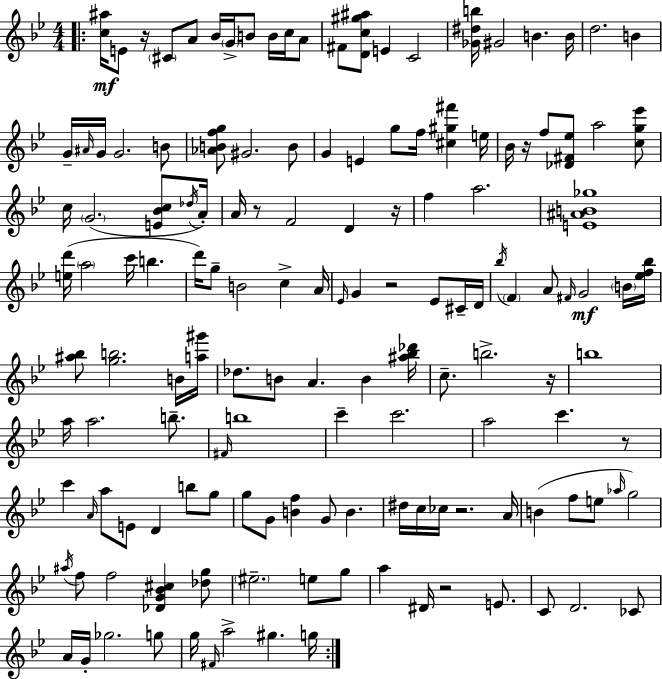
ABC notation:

X:1
T:
M:4/4
L:1/8
K:Bb
|: !mf![c^a]/2 =E z/2 ^C =A B/2 !accent!G/2 =B =B/2 =c/2 =A | ^F [Dc^g^a] =E2 C4 | [_G^d=b]/2 ^G4 =B3 =B/2 | d6 =B2 |
!tenuto!G/2 {^A/2} G/2 G6 =B | [_A=Bfg] ^G6 =B | G2 =E2 g f/2 [^c^g^f']2 =e/2 | B/2 z/2 f [_D^Fe] a4 [cge'] |
c/2 (G6 [=EBc] {/_d/2} .A/2) | A/2 z F4 D2 z/2 | f2 a6 | [=E^A=B_g]8 |
([=ed']/2 a4 c'/2 =b3 | d'/2) !tenuto!g =B4 !accent!c2 A/2 | {E/2} G2 z4 E !tenuto!^C/2 D/2 | {/b/2} F2 A {^F/2} !mf!G4 =B/2 [e=f_b]/2 |
[^ab] [g=b]6 =B/2 [=a^g']/2 | _d3/2 =B A3 =B2 [^a_b_d']/2 | !tenuto!c3/2 !accent!=b6 z/2 | =b8 |
a/2 a6 !tenuto!=b3/2 | {^F/2} =b8 | !tenuto!c'2 c'6 | a4 c'3 z |
c'2 {A/2} a =E D2 =b g | g G [=Bf]2 G =B3 | ^d/2 c/2 _c/2 z6 A/2 | (=B2 f =e {_a/2} g4) |
{/^a/2} f f4 [_DGB^c]2 [_dg] | !tenuto!^e6 =e g | a2 ^D/2 z4 =E3/2 | C D6 _C |
A/2 .G/2 _g6 =g | g/2 {^F/2} !accent!a4 ^g3 =g/2 :|